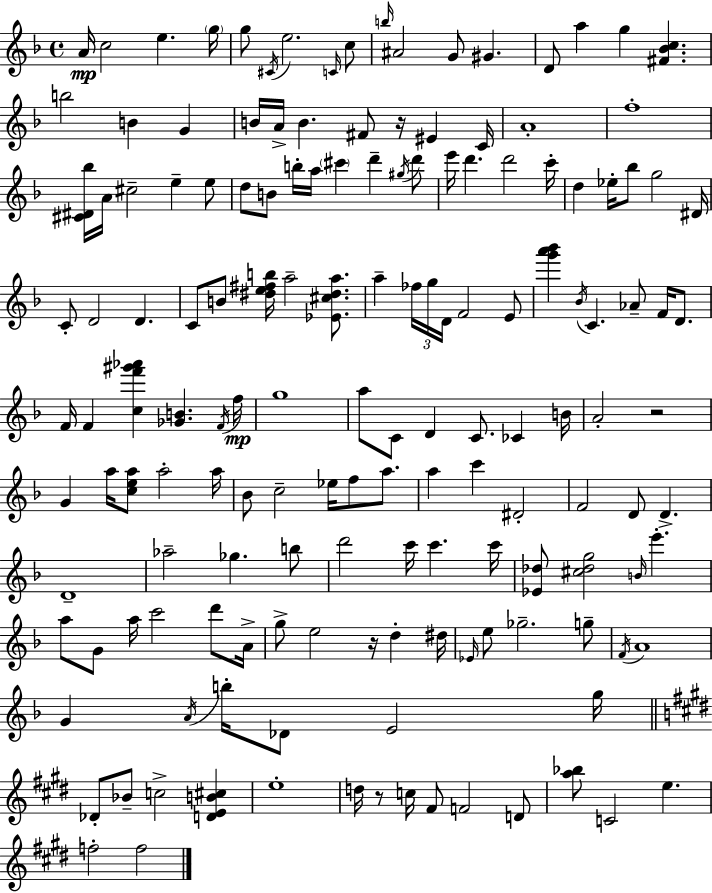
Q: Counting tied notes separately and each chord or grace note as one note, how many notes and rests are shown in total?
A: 153